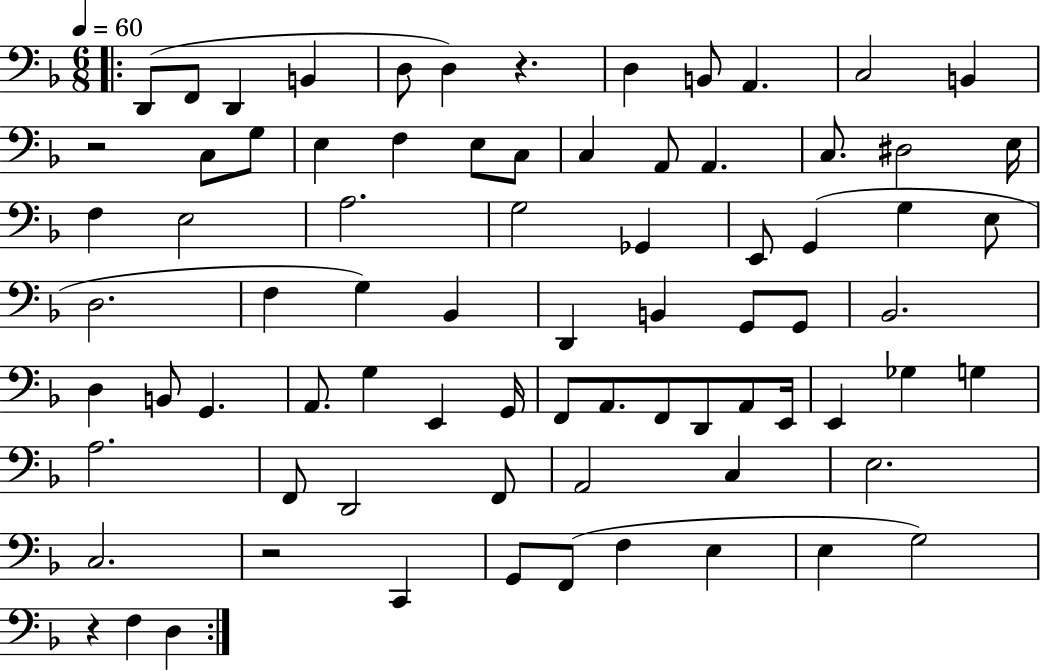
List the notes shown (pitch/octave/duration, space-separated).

D2/e F2/e D2/q B2/q D3/e D3/q R/q. D3/q B2/e A2/q. C3/h B2/q R/h C3/e G3/e E3/q F3/q E3/e C3/e C3/q A2/e A2/q. C3/e. D#3/h E3/s F3/q E3/h A3/h. G3/h Gb2/q E2/e G2/q G3/q E3/e D3/h. F3/q G3/q Bb2/q D2/q B2/q G2/e G2/e Bb2/h. D3/q B2/e G2/q. A2/e. G3/q E2/q G2/s F2/e A2/e. F2/e D2/e A2/e E2/s E2/q Gb3/q G3/q A3/h. F2/e D2/h F2/e A2/h C3/q E3/h. C3/h. R/h C2/q G2/e F2/e F3/q E3/q E3/q G3/h R/q F3/q D3/q